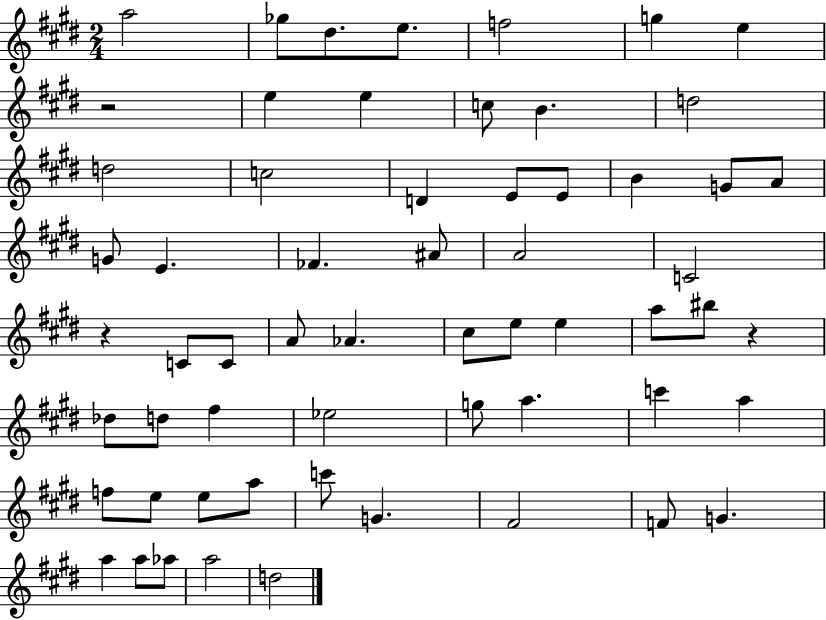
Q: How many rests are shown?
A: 3